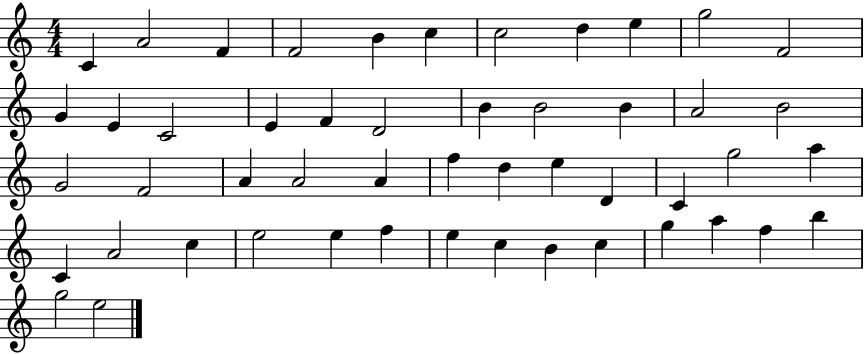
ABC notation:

X:1
T:
M:4/4
L:1/8
K:C
C2 A4 F2 | F4 B2 c2 | c4 d2 e2 | g4 F4 |
G2 E2 C4 | E2 F2 D4 | B2 B4 B2 | A4 B4 |
G4 F4 | A2 A4 A2 | f2 d2 e2 D2 | C2 g4 a2 |
C2 A4 c2 | e4 e2 f2 | e2 c2 B2 c2 | g2 a2 f2 b2 |
g4 e4 |]